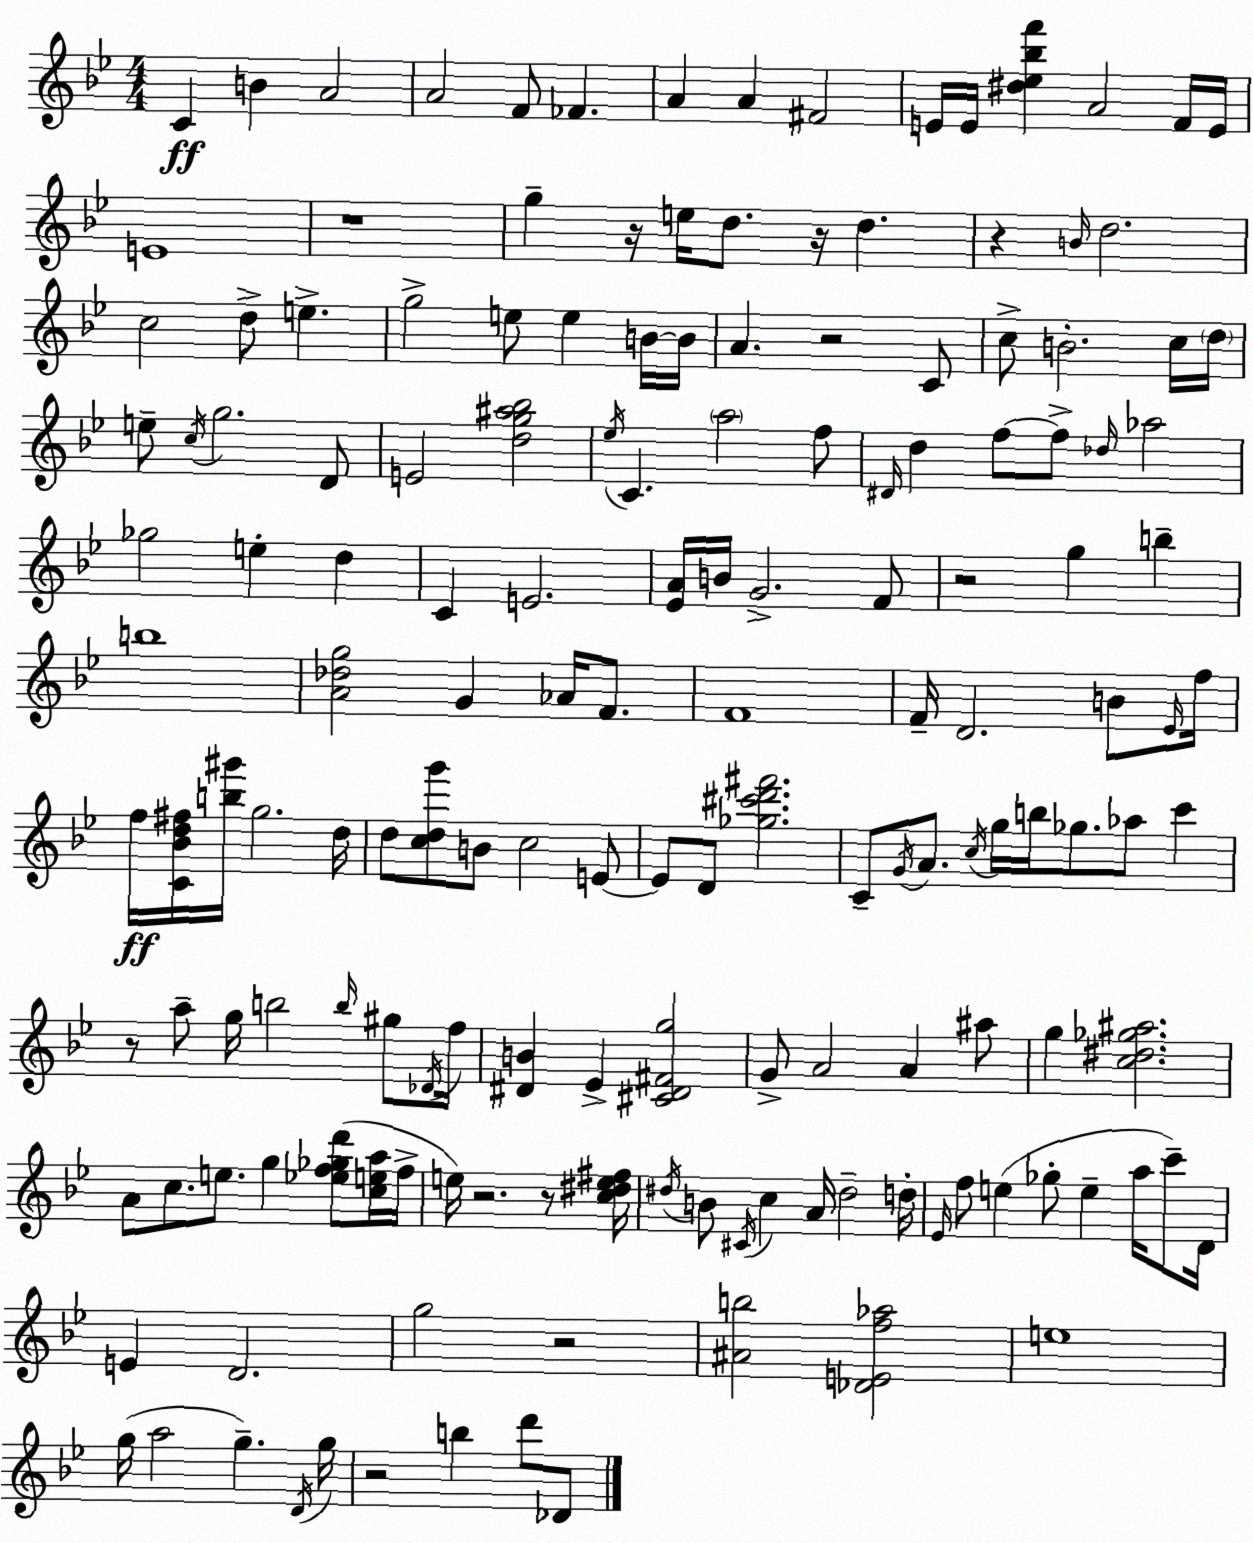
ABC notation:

X:1
T:
M:4/4
L:1/8
K:Gm
!ff!C2 =B2 A4 | A4 F _F3 | A2 A2 ^F4 | =E/2 =E/2 [^d_ebf']2 A4 F/2 =E/2 |
=E8 | z8 | !tenuto!g2 z/2 =e/2 d3/2 z/2 d3 | z2 {=B/2} d6 |
c4 !accent!d !accent!=e3 | !accent!g4 =e =e2 =B/2- =B/2 | A3 z4 C | !accent!c .=B6 c/2 d/2 |
!tenuto!=e {/c/2} g6 D | =E4 [dg^ab]4 | {/e/2} C3 a4 f | {^D/2} =d2 f- !accent!f {_d/2} _a4 |
_g4 .=e2 d2 | C2 =E6 | [EA]/2 =B/2 !accent!G6 F | z4 g2 !tenuto!=b2 |
=b8 | [A_dg]4 G2 _A/2 F3/2 | F8 | !tenuto!F/2 D6 =B {E/2} f/2 |
!ff!f/2 [CBd^f]/2 [=b^g']/2 =g6 d/2 | d [cdg'] =B c4 =E- | =E D [_g^c'd'^f']6 | !tenuto!C {/G/2} A3/2 {/c/2} g/2 =b/2 _g3/2 _a c'2 |
z !tenuto!a g/2 =b4 {=b/2} ^g {/_D/2} f/2 | [^D=B]2 !accent!E2 [^C^D^Fg]4 | !accent!G A4 A2 ^a | g2 [c^d_g^a]6 |
A c3/2 =e3/2 g2 ([_ef_gd'] [c=ea]/2 !accent!f/2 | =e/2) z6 z [c^d=e^f]/2 | {/^d/2} =B {/^C/2} =c2 A/2 !tenuto!^d4 .=d/2 | {E/2} f (=e2 ._g !tenuto!=e2 a/2 !tenuto!c') D/2 |
=E2 D6 | g4 z4 | [^A=b]4 [_D=Ef_a]4 | =e8 |
(g/2 a4 !tenuto!g3) {/D/2} g/2 | z4 =b2 d' _D |]